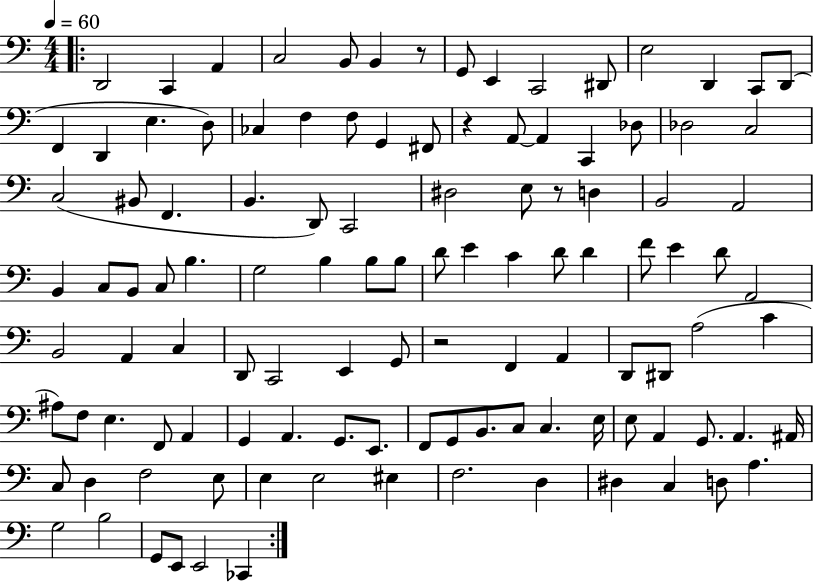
D2/h C2/q A2/q C3/h B2/e B2/q R/e G2/e E2/q C2/h D#2/e E3/h D2/q C2/e D2/e F2/q D2/q E3/q. D3/e Cb3/q F3/q F3/e G2/q F#2/e R/q A2/e A2/q C2/q Db3/e Db3/h C3/h C3/h B#2/e F2/q. B2/q. D2/e C2/h D#3/h E3/e R/e D3/q B2/h A2/h B2/q C3/e B2/e C3/e B3/q. G3/h B3/q B3/e B3/e D4/e E4/q C4/q D4/e D4/q F4/e E4/q D4/e A2/h B2/h A2/q C3/q D2/e C2/h E2/q G2/e R/h F2/q A2/q D2/e D#2/e A3/h C4/q A#3/e F3/e E3/q. F2/e A2/q G2/q A2/q. G2/e. E2/e. F2/e G2/e B2/e. C3/e C3/q. E3/s E3/e A2/q G2/e. A2/q. A#2/s C3/e D3/q F3/h E3/e E3/q E3/h E#3/q F3/h. D3/q D#3/q C3/q D3/e A3/q. G3/h B3/h G2/e E2/e E2/h Cb2/q